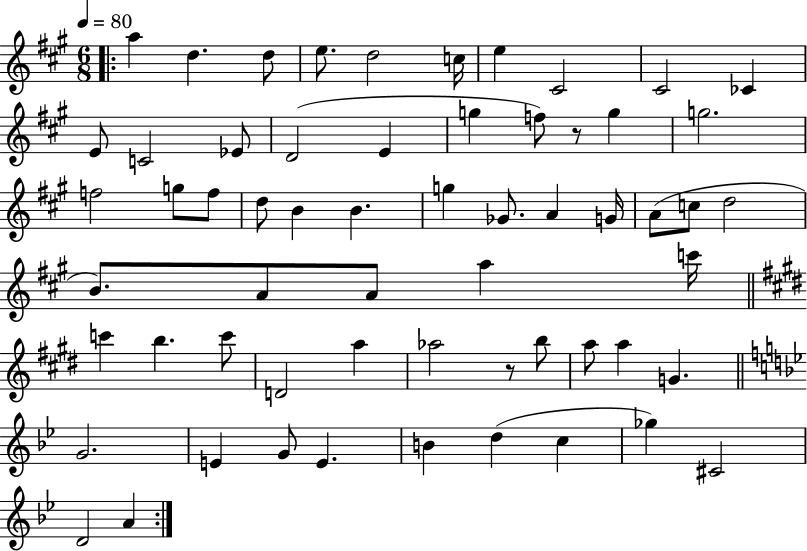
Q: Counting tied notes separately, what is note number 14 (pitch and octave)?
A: D4